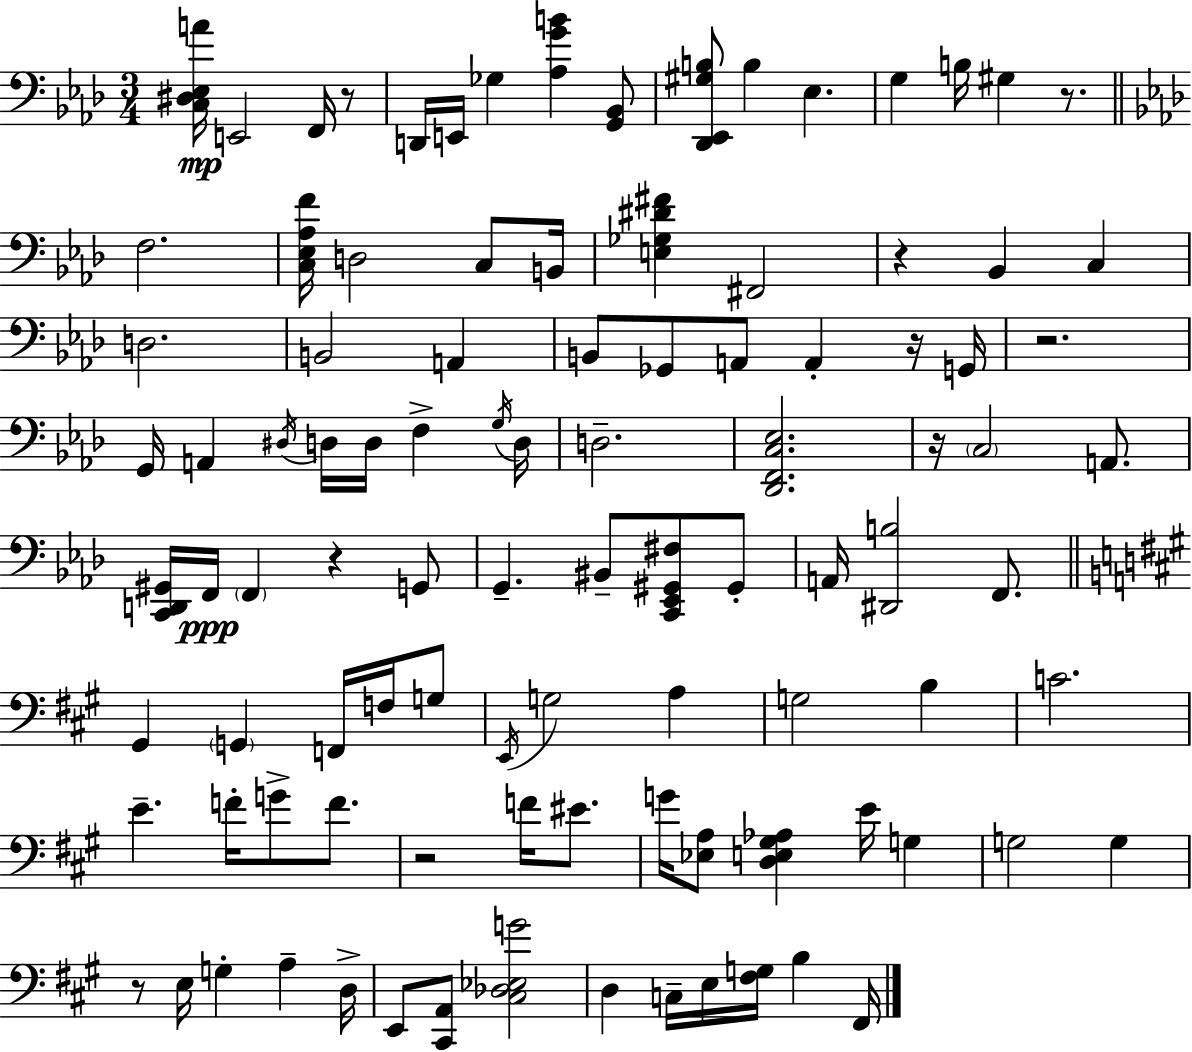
{
  \clef bass
  \numericTimeSignature
  \time 3/4
  \key f \minor
  <c dis ees a'>16\mp e,2 f,16 r8 | d,16 e,16 ges4 <aes g' b'>4 <g, bes,>8 | <des, ees, gis b>8 b4 ees4. | g4 b16 gis4 r8. | \break \bar "||" \break \key aes \major f2. | <c ees aes f'>16 d2 c8 b,16 | <e ges dis' fis'>4 fis,2 | r4 bes,4 c4 | \break d2. | b,2 a,4 | b,8 ges,8 a,8 a,4-. r16 g,16 | r2. | \break g,16 a,4 \acciaccatura { dis16 } d16 d16 f4-> \acciaccatura { g16 } d16 | d2.-- | <des, f, c ees>2. | r16 \parenthesize c2 a,8. | \break <c, d, gis,>16 f,16\ppp \parenthesize f,4 r4 g,8 | g,4.-- bis,8-- <c, ees, gis, fis>8 gis,8-. | a,16 <dis, b>2 f,8. | \bar "||" \break \key a \major gis,4 \parenthesize g,4 f,16 f16 g8 | \acciaccatura { e,16 } g2 a4 | g2 b4 | c'2. | \break e'4.-- f'16-. g'8-> f'8. | r2 f'16 eis'8. | g'16 <ees a>8 <d e gis aes>4 e'16 g4 | g2 g4 | \break r8 e16 g4-. a4-- d16-> | e,8 <cis, a,>8 <cis des ees g'>2 | d4 c16-- e16 <fis g>16 b4 fis,16 | \bar "|."
}